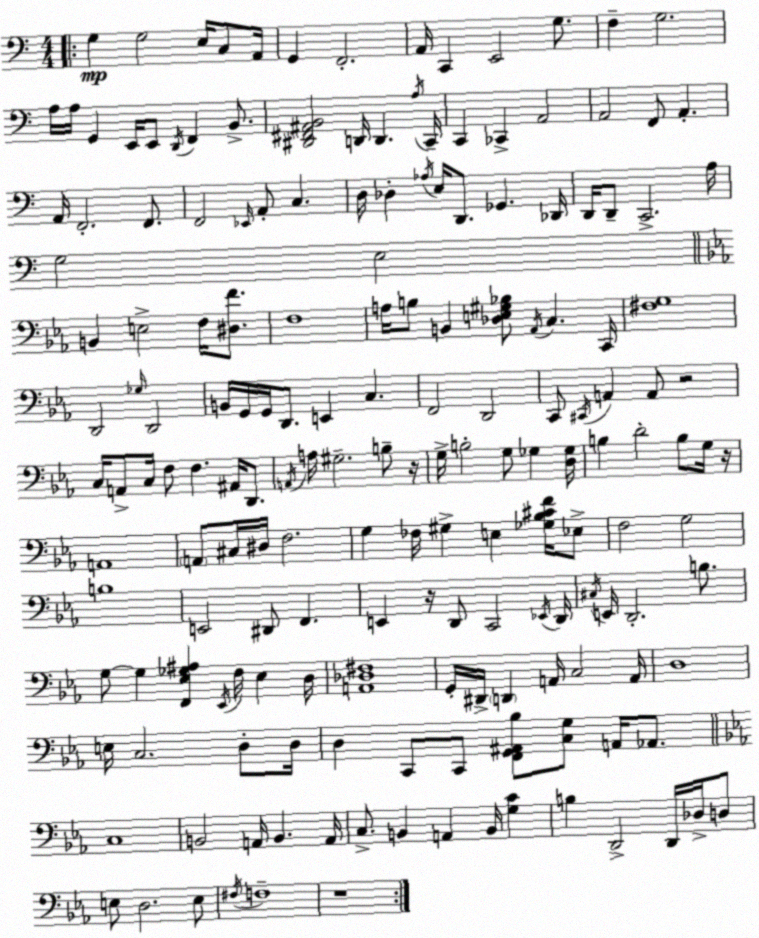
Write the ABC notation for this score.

X:1
T:
M:4/4
L:1/8
K:C clef=bass
|: !mp!G,2 G,4 E,/2 C, A,,/2 | G,,2 .F,,6 | A,,/2 C,,2 E,,4 G,3/2 | !tenuto!F,2 G,6 |
A,/2 A,/2 G,,2 E,,/2 E,, {/D,,/2} F,,2 !accent!B,,3/2 | [^D,,^F,,^A,,B,,]4 =D,,/2 =D,,3 {/=A,/2} !tenuto!C,,/2 | C,,2 !accent!_C,,2 A,,4 | A,,4 F,, .A,,3 |
A,,/2 .F,,6 F,,3/2 | F,,4 {_E,,/2} .A,, C,3 | D,/2 ._D,2 {/_A,/2} E,/2 =D,,3/2 _G,,3 _D,,/2 | D,,/2 !tenuto!D,, !accent!C,,6 A,/2 |
G,4 E,4 ||
K:Eb clef=bass
=B,,2 !accent!=E,4 F,/2 [^D,F]3/2 | F,8 | =A,/2 =B, =B,,2 [_D,=E,^G,_B,] {/_A,,/2} C,3 C,,/2 | [^F,G,]8 |
D,,4 {_G,/2} D,,4 | =B,,/2 G,,/2 G,,/2 D,,3/2 =E,,2 C,3 | F,,4 D,,4 | C,, {/^C,,/2} =A,,2 =A,, z4 |
C,/2 !accent!=A,, C,/2 F, F,3 ^A,,/2 D,,3/2 | {/=A,,/2} =A,/2 !tenuto!^G,6 !tenuto!=B, z/2 | !accent!G,/2 .=B,4 G, _G,2 [D,_G,]/2 | =B,2 .D4 =B, G,/2 z/2 |
=A,,8 | =A,, ^C,/2 ^D,/2 F,6 | G,2 _F,/2 !accent!^G,2 =E,2 [_G,B,^C=F]/2 !accent!_E, | F,4 G,4 |
=B,8 | =E,,4 ^D,, F,,3 | =E,,2 z/2 D,, C,,4 {/_E,,/2} D,,/2 | {/^C,/2} =E,,/2 .D,,6 =B,3/2 |
G,- G,2 [F,,E,_G,^A,]2 {/E,,/2} F,/2 E,2 D,/2 | [=A,,_D,^F,]8 | .G,,/2 !accent!^D,,/2 =D,,2 =A,,/2 C,4 =A,,/2 | D,8 |
=E,/2 C,6 .D, D,/2 | D,2 C,, C,, [F,,G,,^A,,B,] [C,G,] =A,,/2 _A,,3/2 ||
K:Eb clef=bass
C,8 | =B,,4 =A,,/2 =B,,3 =A,,/2 | !accent!C,3/2 =B,,2 =A,,2 =B,,/2 [G,C]2 | =B,2 !accent!D,,4 D,,/2 !accent!_D,/2 =D, |
=E, D,6 =E, | {/^F,/2} !tenuto!=F,8 | z8 :|